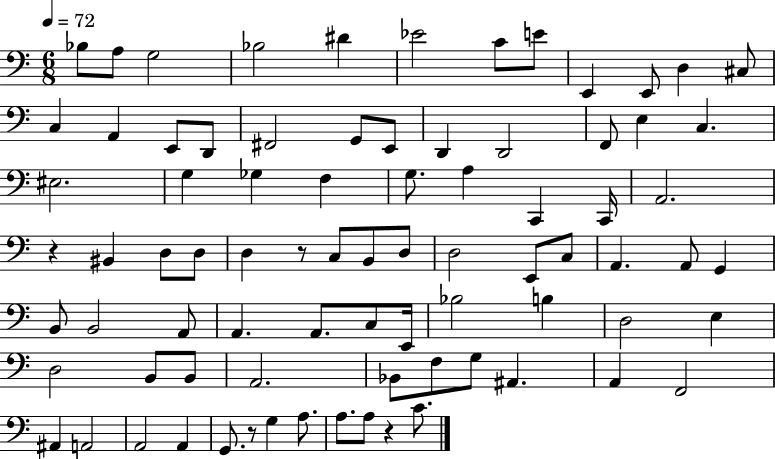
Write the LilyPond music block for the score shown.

{
  \clef bass
  \numericTimeSignature
  \time 6/8
  \key c \major
  \tempo 4 = 72
  bes8 a8 g2 | bes2 dis'4 | ees'2 c'8 e'8 | e,4 e,8 d4 cis8 | \break c4 a,4 e,8 d,8 | fis,2 g,8 e,8 | d,4 d,2 | f,8 e4 c4. | \break eis2. | g4 ges4 f4 | g8. a4 c,4 c,16 | a,2. | \break r4 bis,4 d8 d8 | d4 r8 c8 b,8 d8 | d2 e,8 c8 | a,4. a,8 g,4 | \break b,8 b,2 a,8 | a,4. a,8. c8 e,16 | bes2 b4 | d2 e4 | \break d2 b,8 b,8 | a,2. | bes,8 f8 g8 ais,4. | a,4 f,2 | \break ais,4 a,2 | a,2 a,4 | g,8. r8 g4 a8. | a8. a8 r4 c'8. | \break \bar "|."
}